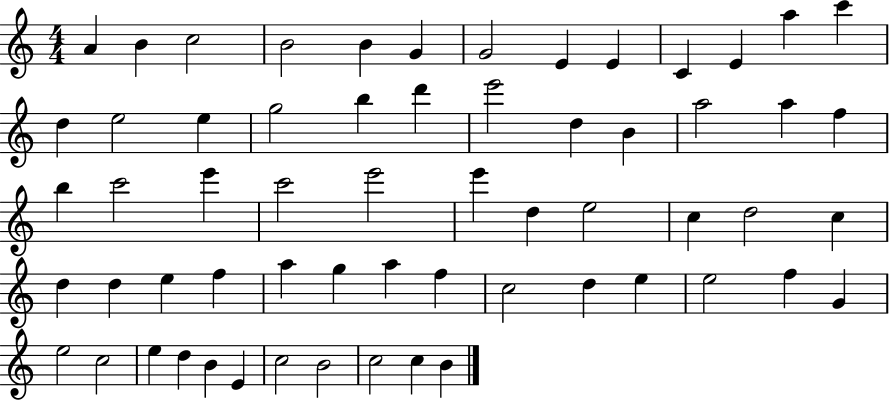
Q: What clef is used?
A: treble